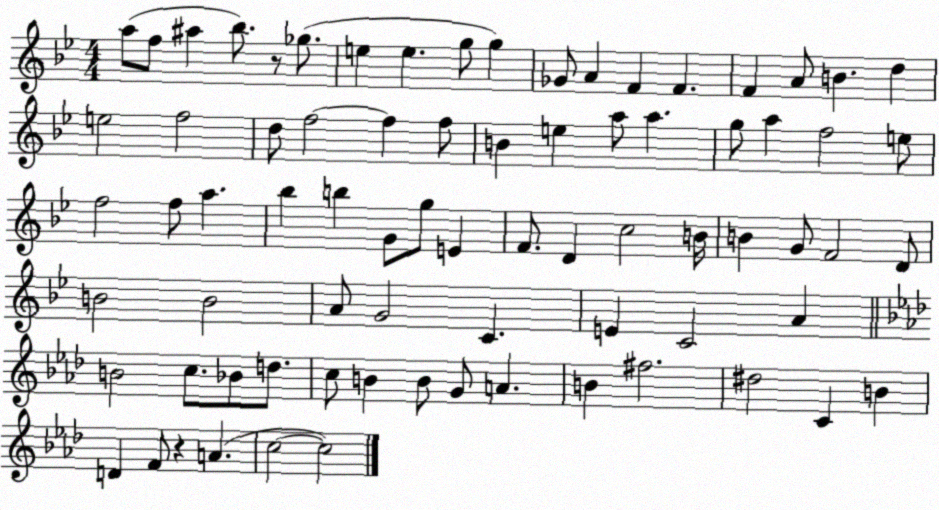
X:1
T:
M:4/4
L:1/8
K:Bb
(a f ^a2 b3/2) z (_g3/2 | =e2 =e3 g g2) | _G A2 F2 F3 | F2 A =B3 d2 |
=e4 f4 | d f4- f2 f | =B2 =e2 a a3 | g a2 f4 =e |
f4 f a3 | b2 =b2 G g =E2 | F3/2 D2 c4 =B/2 | =B2 G F4 D |
=B4 =B4 | A G4 C3 | =E2 C4 A2 ||
K:Ab
=B4 c3/2 _B =d3/2 | c =B2 =B G =A3 | =B2 ^f6 | ^d4 C2 =B2 |
=D2 F z2 (=A3 | c4- c4) |]